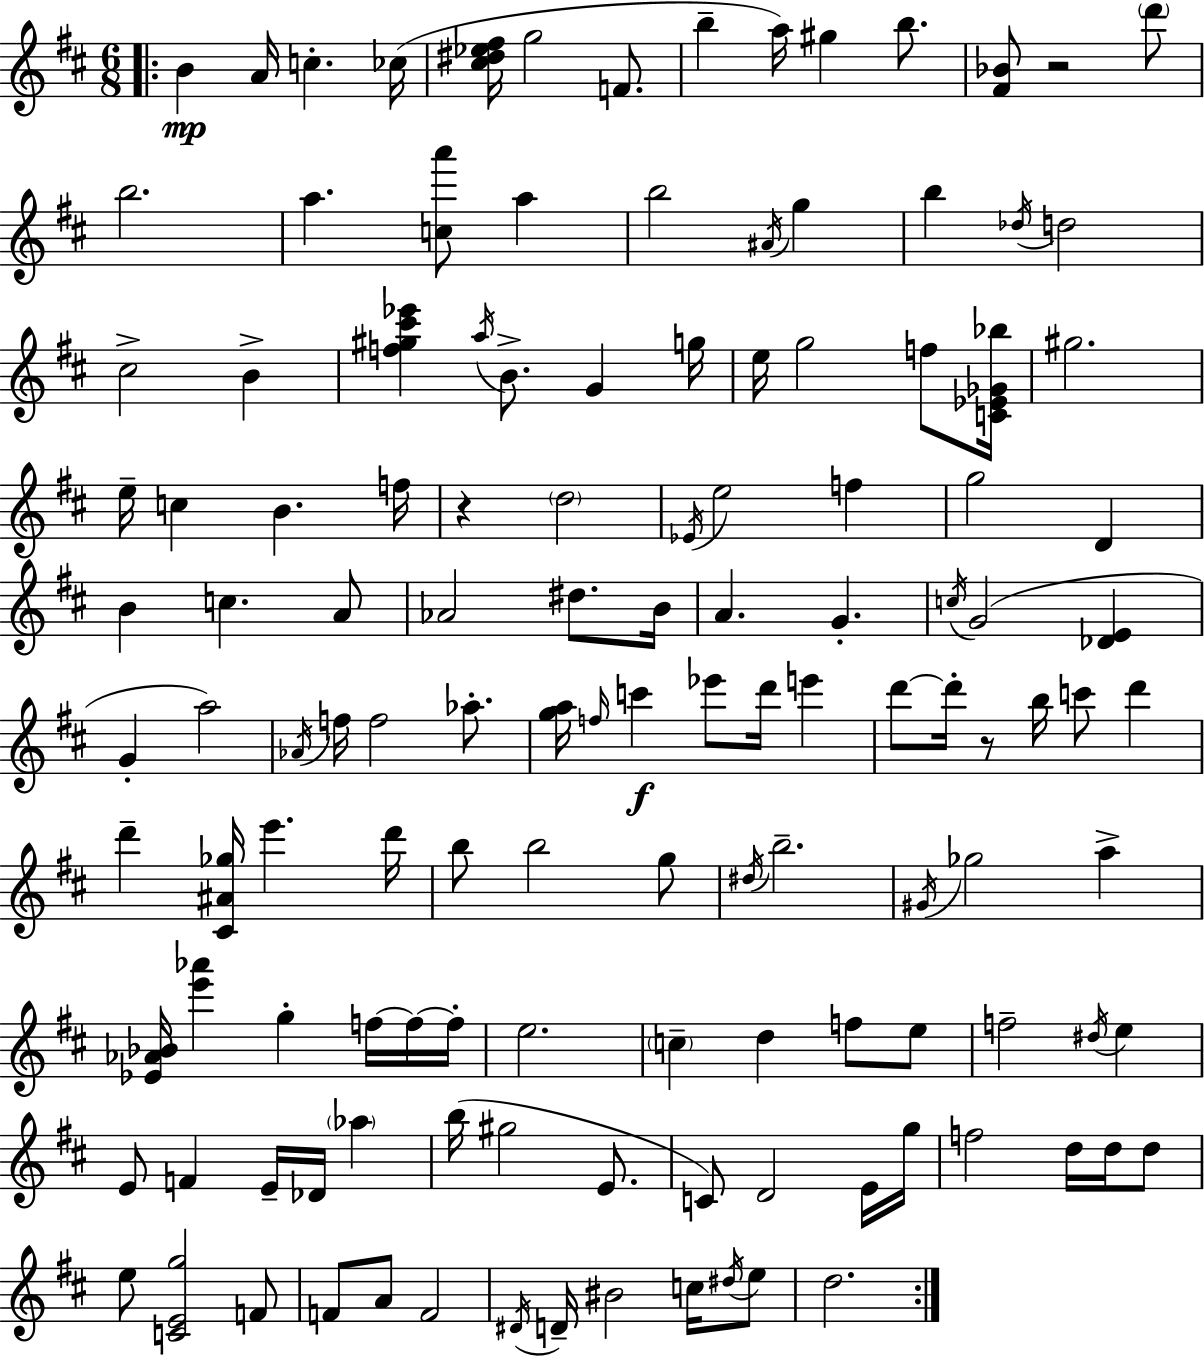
X:1
T:
M:6/8
L:1/8
K:D
|: !mp!B2 A/2 .=c3 (_c/2 | [c^d_ef]/2 g4 =F3/2 | !tenuto!b2 a/2) ^g2 b3/2 | [F_B] z4 d' |
b6 | a3 [=ca'] a2 | b4 {/^A/2} g2 | b2 {/_d/2} =d4 |
!accent!c4 !accent!B2 | [=f^gc'_e']2 {/a/2} !accent!B3/2 =G2 =g/2 | e/2 g4 =f [=C_E_G_b]/2 | ^g6 |
!tenuto!e/2 =c2 B3 =f/2 | z2 d4 | {/_E/2} =e4 =f2 | g4 D2 |
B2 =c3 A | _A4 ^d3/2 B/2 | A3 .G3 | {/=c/2} (G4 [_DE]2 |
.G2 a4) | {/_A/2} =f/2 =f4 ._a3/2 | [ga]/2 {=f/2} !f!=c'2 _e' d'/2 =e'2 | d'- .d'/2 z b/2 =c' d'2 |
!tenuto!d'2 [C^A_g]/2 e'3 d'/2 | b b4 g | {/^d/2} !tenuto!b6 | {/^G/2} _g4 !accent!a2 |
[_E_A_B]/2 [=e'_a']2 .g2 =f/2- =f/2- .=f/2 | e6 | !tenuto!=c2 d2 =f e | !tenuto!=f4 {/^d/2} e2 |
E =F2 !tenuto!E/2 _D/2 _a2 | (b/2 ^g4 E3/2 | =C) D4 E/2 g/2 | =f4 d/2 d/2 d |
e [=CEg]4 =F | =F A =F4 | {/^D/2} !tenuto!=D/2 ^B4 =c/2 {/^d/2} e | d6 :|